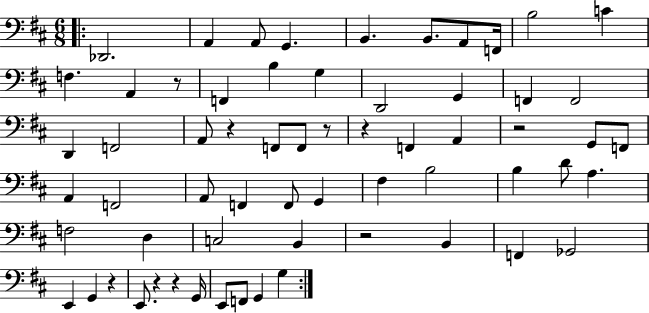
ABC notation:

X:1
T:
M:6/8
L:1/8
K:D clef=bass
|: _D,,6 | A,,2 A,, G,,3 | B,,3 B,,3/2 A,, =F,,/2 | B,4 =C2 |
=F,3 A,,2 z | =F,,2 B,2 G,2 | D,,4 G,,2 | =F,,2 =F,,4 |
D,,2 =F,,4 | A,, z2 =F,, =F,, z | z2 =F,,2 A,,2 | z4 G,, =F,, |
A,,2 =F,,4 | A,, =F,,2 =F,, G,,2 | F,2 B,4 | B,2 D A,3 |
=F,4 D,2 | =C,4 B,,2 | z4 B,,2 | =F,,2 _G,,4 |
E,,2 G,,2 z2 | E,,3/2 z2 z2 G,,/2 | E,, =F,, G,,2 G,2 :|